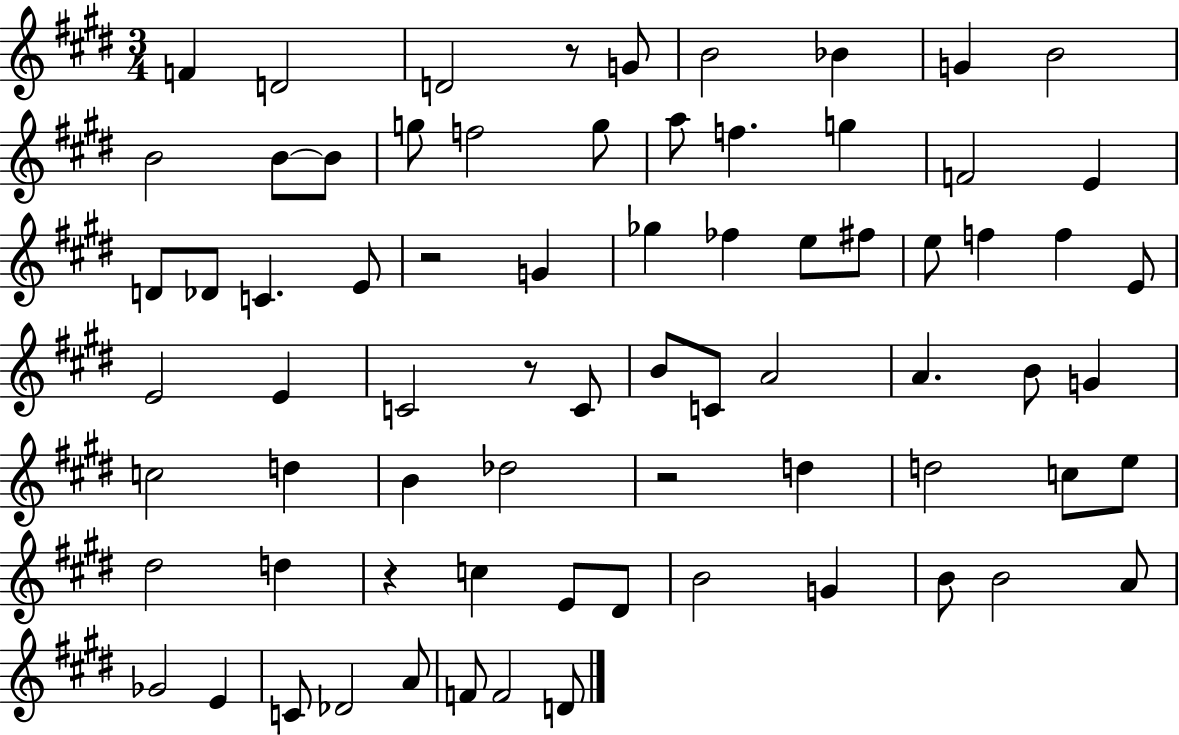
F4/q D4/h D4/h R/e G4/e B4/h Bb4/q G4/q B4/h B4/h B4/e B4/e G5/e F5/h G5/e A5/e F5/q. G5/q F4/h E4/q D4/e Db4/e C4/q. E4/e R/h G4/q Gb5/q Fb5/q E5/e F#5/e E5/e F5/q F5/q E4/e E4/h E4/q C4/h R/e C4/e B4/e C4/e A4/h A4/q. B4/e G4/q C5/h D5/q B4/q Db5/h R/h D5/q D5/h C5/e E5/e D#5/h D5/q R/q C5/q E4/e D#4/e B4/h G4/q B4/e B4/h A4/e Gb4/h E4/q C4/e Db4/h A4/e F4/e F4/h D4/e